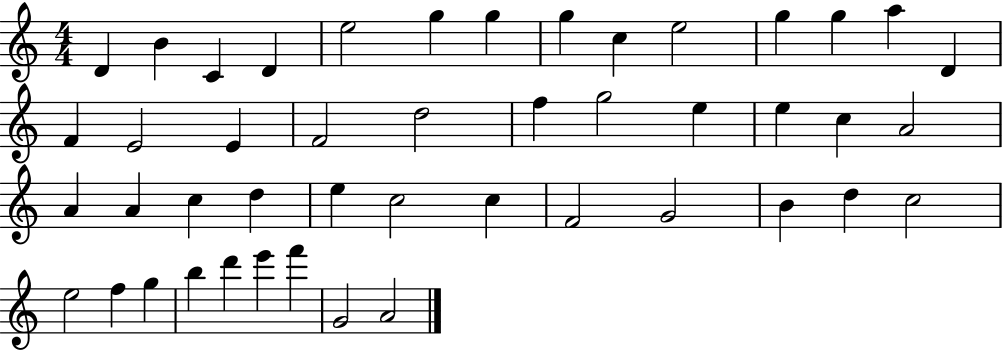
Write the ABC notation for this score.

X:1
T:
M:4/4
L:1/8
K:C
D2 B2 C2 D2 | e4 g2 g2 | g2 c2 e4 | g2 g2 a2 D2 |
F2 E4 E2 | F4 d4 | f2 g4 e2 | e2 c2 A4 |
A2 A2 c2 d2 | e2 c4 c2 | F4 G4 | B2 d2 c4 |
e4 f2 g2 | b2 d'2 e'2 f'2 | G4 A4 |]